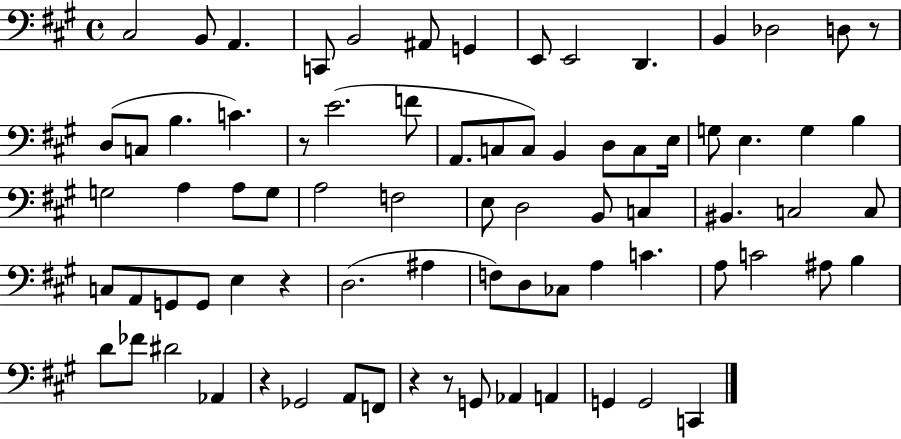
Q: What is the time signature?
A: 4/4